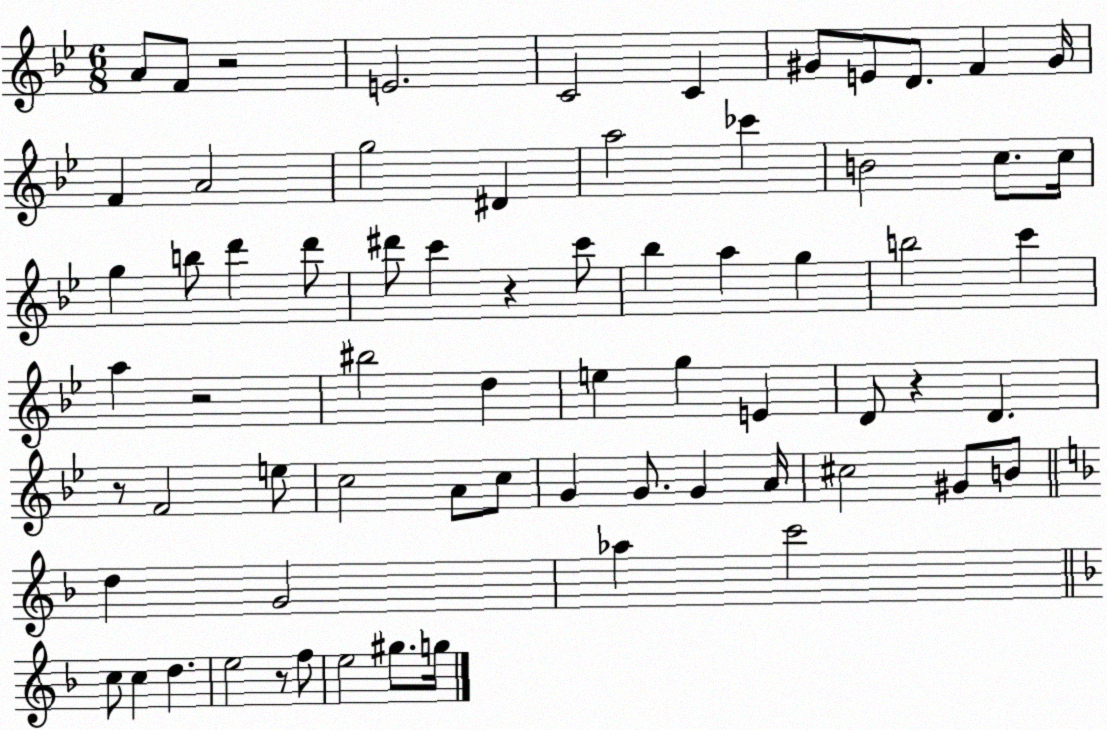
X:1
T:
M:6/8
L:1/8
K:Bb
A F z4 | =E6 | C4 C2 | ^G =E D3/2 F2 ^G/2 |
F2 A4 | g4 ^D2 | a4 _c'2 | =B4 c3/2 c/2 |
g2 =b d'2 d' | ^d' c'2 z2 c' | b2 a2 g2 | =b4 c'2 |
a2 z4 | ^b4 d2 | =e2 g2 =E2 | D z2 D3 |
z F4 =e | c4 A c | G2 G3/2 G2 A/2 | ^c4 ^G =B ||
K:F
d2 G4 | _a2 c'4 ||
K:Dm
c c2 d3 | e4 z f | e4 ^g3/2 =g/2 |]